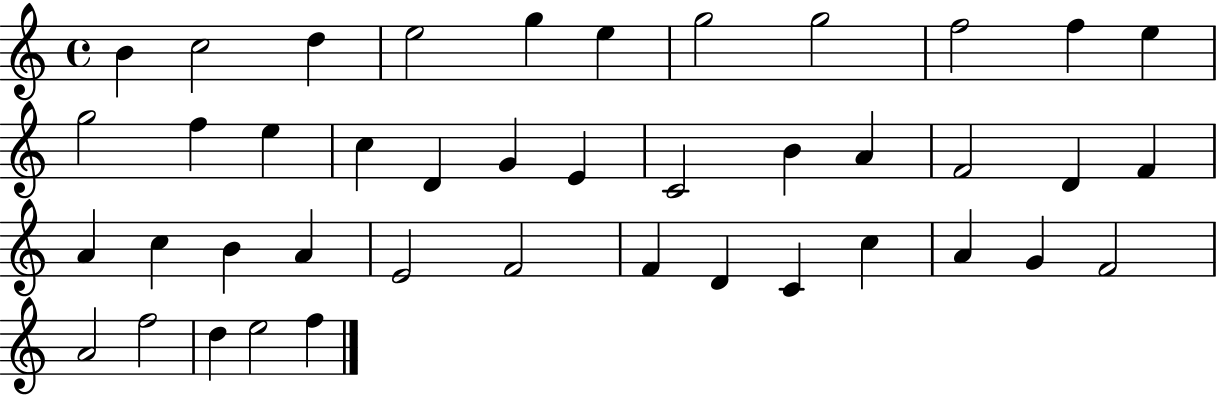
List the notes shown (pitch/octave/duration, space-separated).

B4/q C5/h D5/q E5/h G5/q E5/q G5/h G5/h F5/h F5/q E5/q G5/h F5/q E5/q C5/q D4/q G4/q E4/q C4/h B4/q A4/q F4/h D4/q F4/q A4/q C5/q B4/q A4/q E4/h F4/h F4/q D4/q C4/q C5/q A4/q G4/q F4/h A4/h F5/h D5/q E5/h F5/q